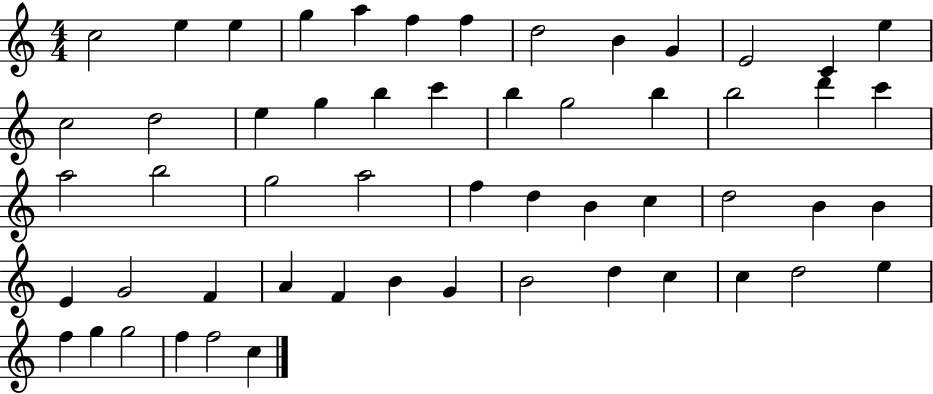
X:1
T:
M:4/4
L:1/8
K:C
c4 e2 e2 | g2 a2 f2 f2 | d4 B2 G2 | E4 C2 e2 |
c4 d4 | e2 g2 b2 c'2 | b2 g4 b2 | b4 d'2 c'2 |
a4 b4 | g4 a4 | f2 d2 B2 c2 | d4 B2 B2 |
E2 G4 F2 | A2 F2 B2 G2 | B4 d2 c2 | c2 d4 e2 |
f2 g2 g4 | f2 f4 c2 |]